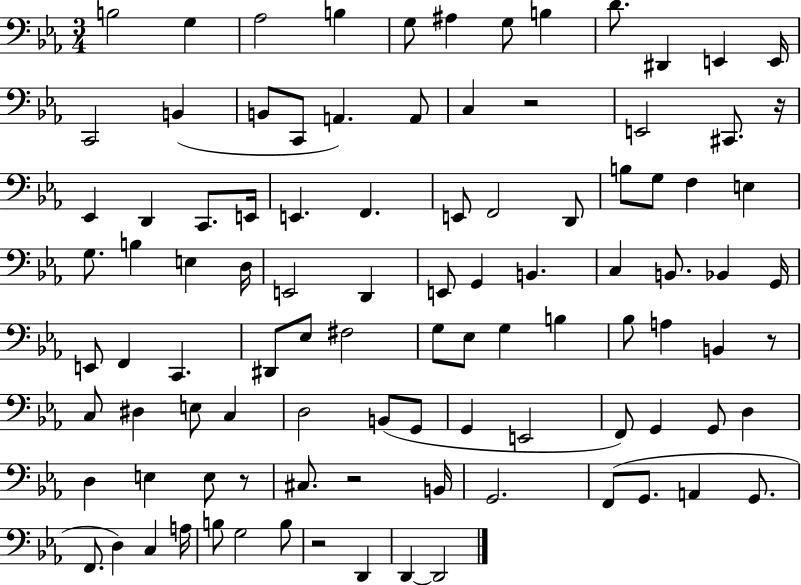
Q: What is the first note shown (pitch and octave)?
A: B3